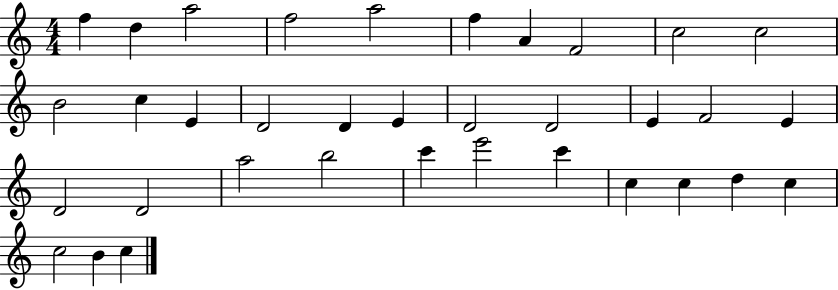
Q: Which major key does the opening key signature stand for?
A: C major